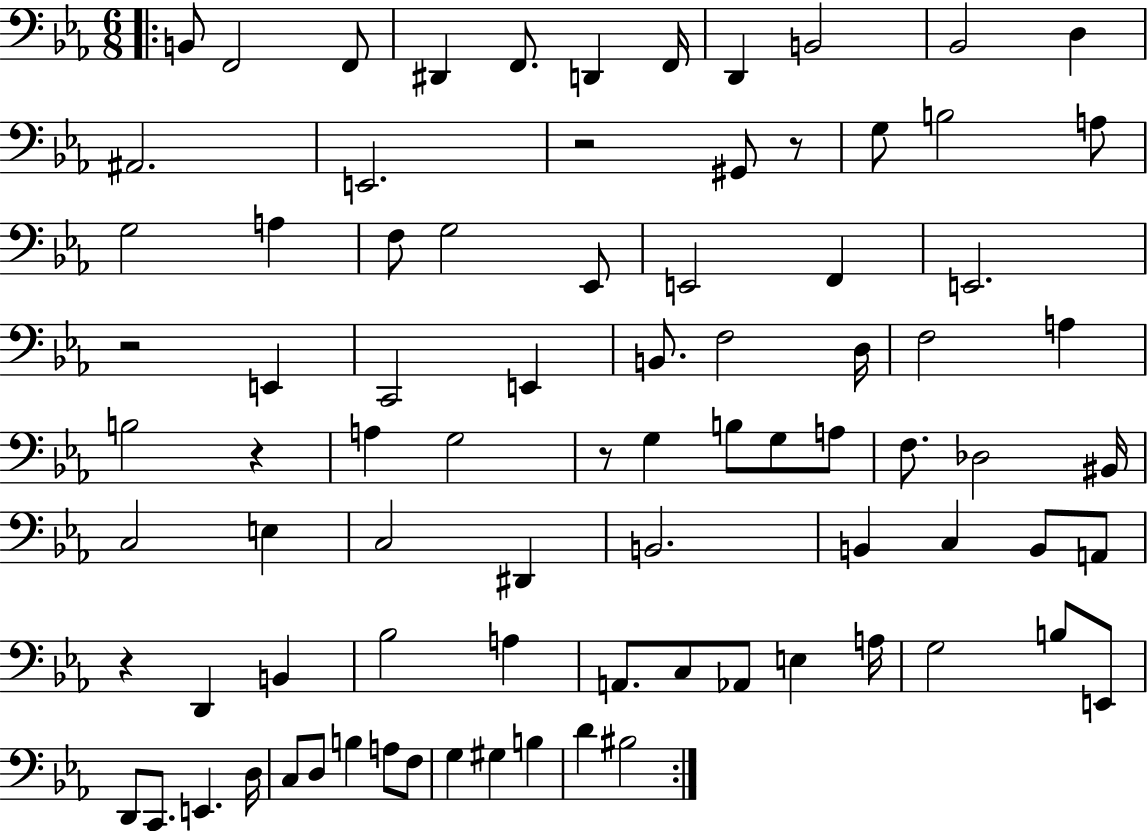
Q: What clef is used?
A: bass